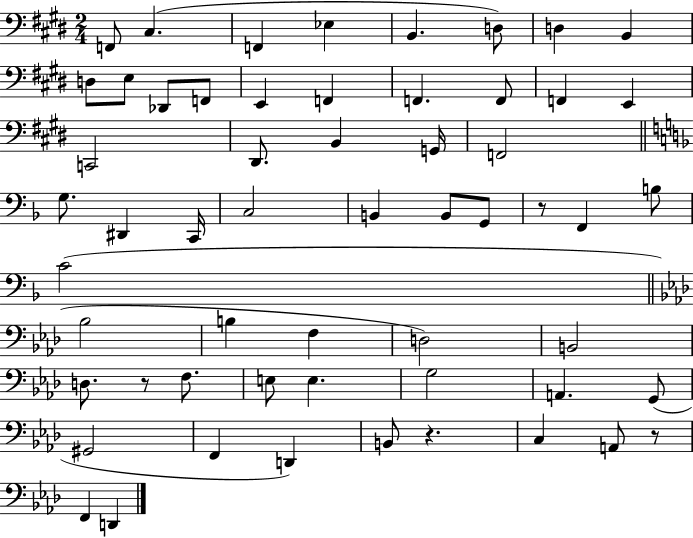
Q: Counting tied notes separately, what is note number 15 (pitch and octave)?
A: F2